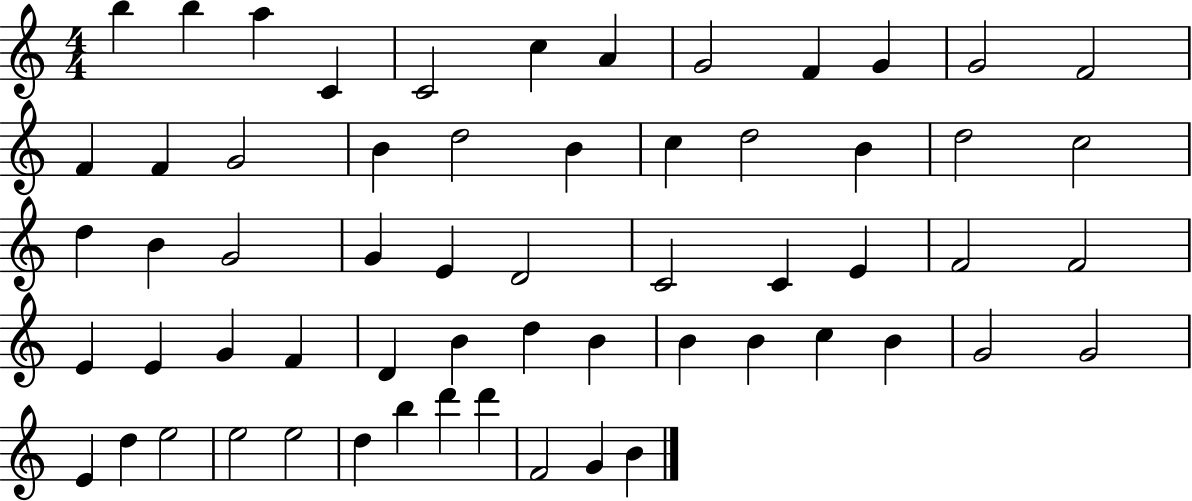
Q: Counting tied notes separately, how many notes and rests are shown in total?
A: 60